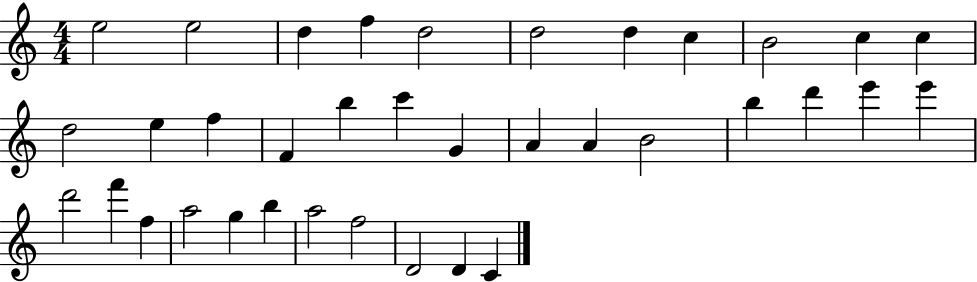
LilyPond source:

{
  \clef treble
  \numericTimeSignature
  \time 4/4
  \key c \major
  e''2 e''2 | d''4 f''4 d''2 | d''2 d''4 c''4 | b'2 c''4 c''4 | \break d''2 e''4 f''4 | f'4 b''4 c'''4 g'4 | a'4 a'4 b'2 | b''4 d'''4 e'''4 e'''4 | \break d'''2 f'''4 f''4 | a''2 g''4 b''4 | a''2 f''2 | d'2 d'4 c'4 | \break \bar "|."
}